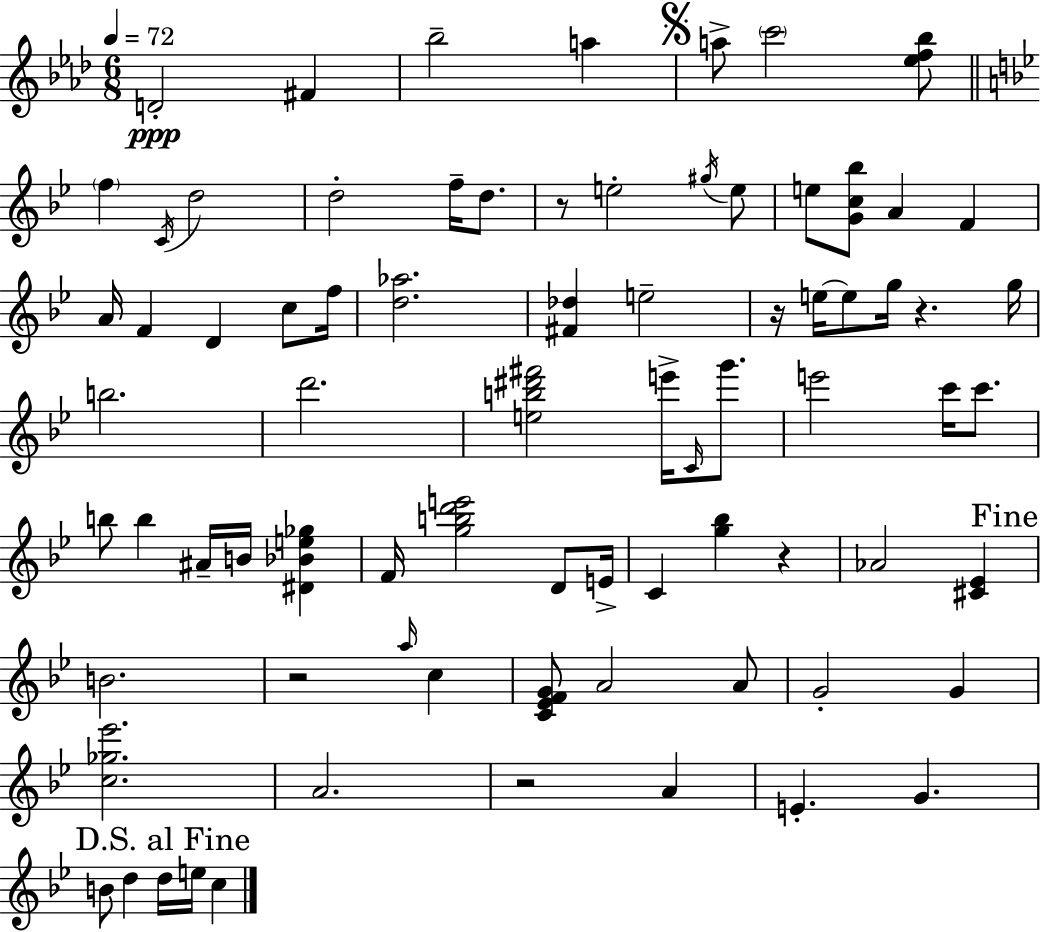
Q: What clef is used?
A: treble